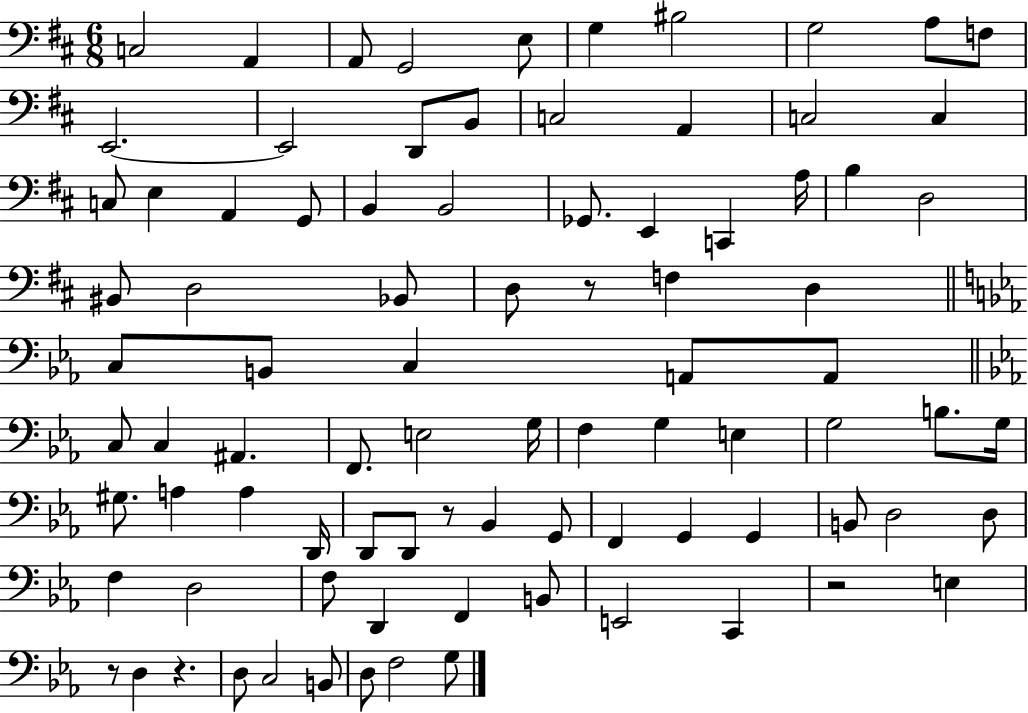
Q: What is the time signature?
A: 6/8